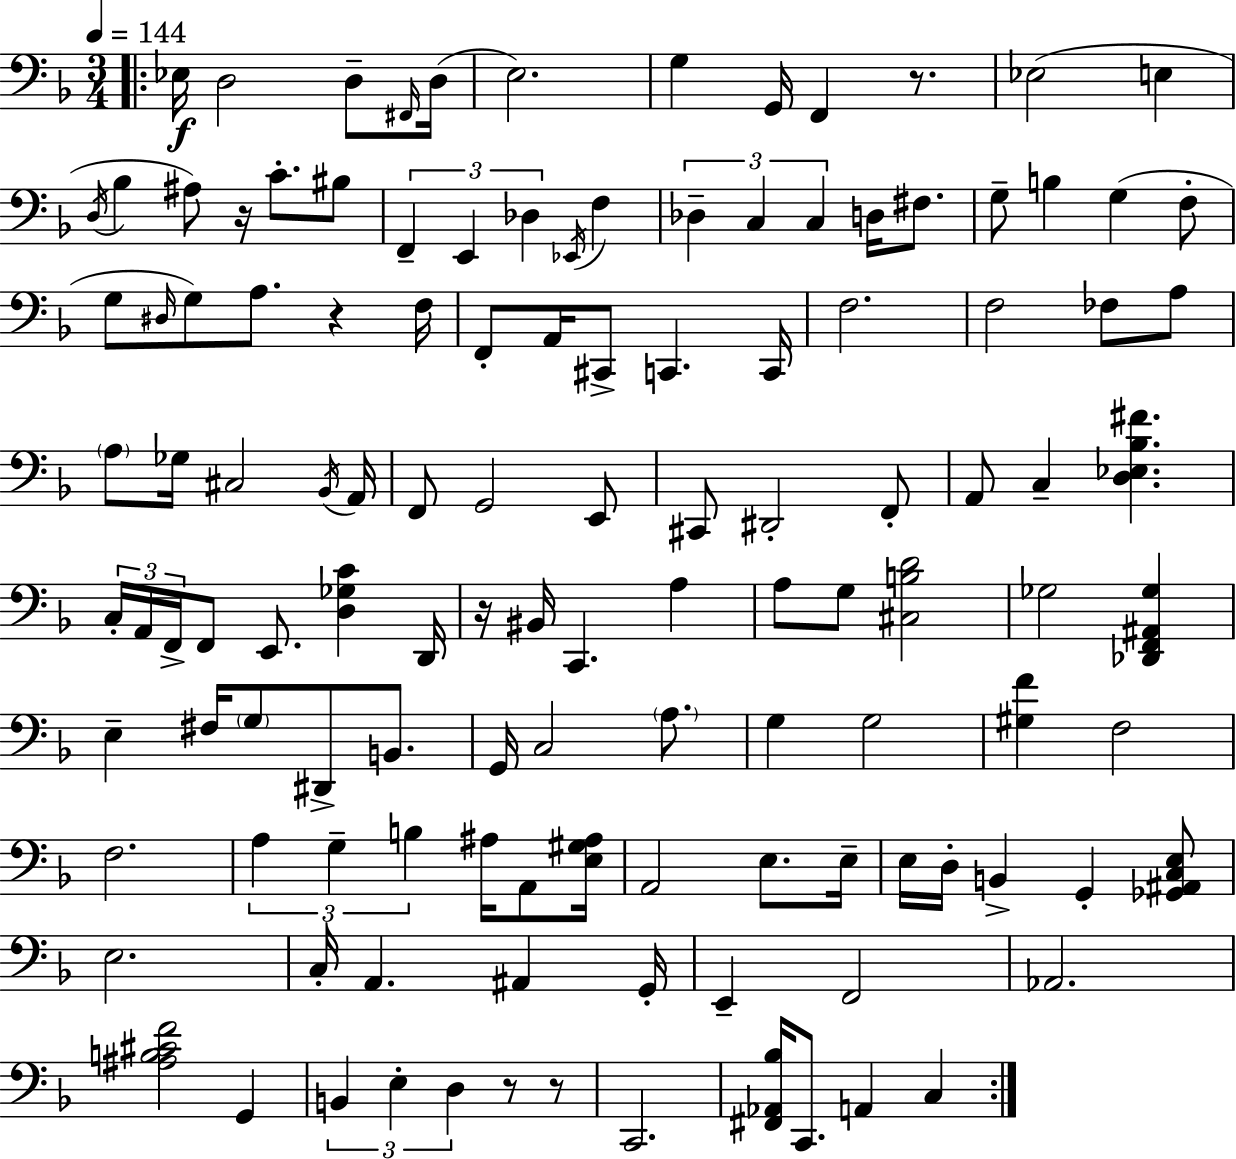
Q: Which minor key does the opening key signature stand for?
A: D minor